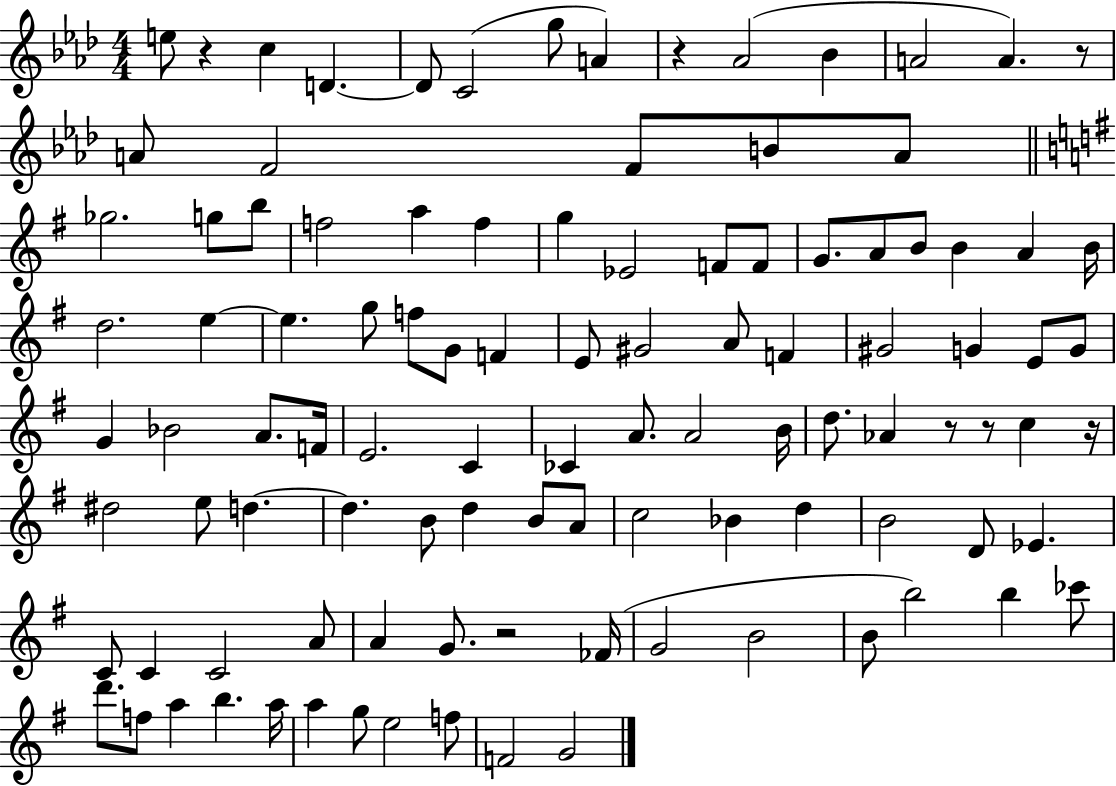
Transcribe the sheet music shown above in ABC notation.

X:1
T:
M:4/4
L:1/8
K:Ab
=e z2 c2 =D3- | =D (C4 g =A2) | z2 (A4 B2 | =A4 =A3) z |
=A F4 F =B =A ||
K:G
_g6 =g b | =f4 a2 =f2 | g2 _E4 =F =F | G3/2 A B B2 A2 B/2 |
d6 e2- | e3 g =f G =F2 | E ^G4 A =F2 | ^G4 =G2 E =G |
G2 _B4 A3/2 =F/2 | E6 C2 | _C2 A3/2 A4 B/2 | d3/2 _A2 z z c2 z/2 |
^d4 e =d3- | d3 B d2 B A | c4 _B2 d2 | B4 D _E3 |
C C2 C4 A | A2 G3/2 z4 (_F/2 | G4 B4 | B b4) b2 _c' |
d'3/2 =f a2 b3 a/2 | a2 g e4 =f | =F4 G4 |]